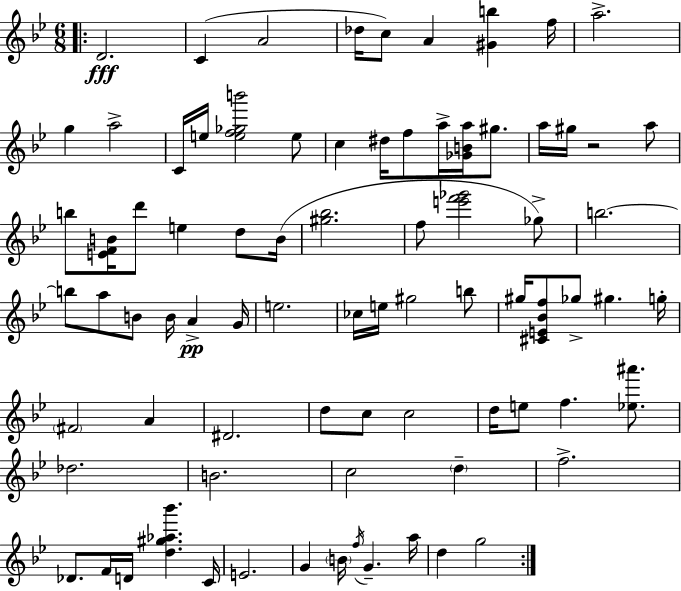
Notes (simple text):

D4/h. C4/q A4/h Db5/s C5/e A4/q [G#4,B5]/q F5/s A5/h. G5/q A5/h C4/s E5/s [E5,F5,Gb5,B6]/h E5/e C5/q D#5/s F5/e A5/s [Gb4,B4,A5]/s G#5/e. A5/s G#5/s R/h A5/e B5/e [E4,F4,B4]/s D6/e E5/q D5/e B4/s [G#5,Bb5]/h. F5/e [E6,F6,Gb6]/h Gb5/e B5/h. B5/e A5/e B4/e B4/s A4/q G4/s E5/h. Cb5/s E5/s G#5/h B5/e G#5/s [C#4,E4,Bb4,F5]/e Gb5/e G#5/q. G5/s F#4/h A4/q D#4/h. D5/e C5/e C5/h D5/s E5/e F5/q. [Eb5,A#6]/e. Db5/h. B4/h. C5/h D5/q F5/h. Db4/e. F4/s D4/s [D5,G#5,Ab5,Bb6]/q. C4/s E4/h. G4/q B4/s {F5/s} G4/q. A5/s D5/q G5/h